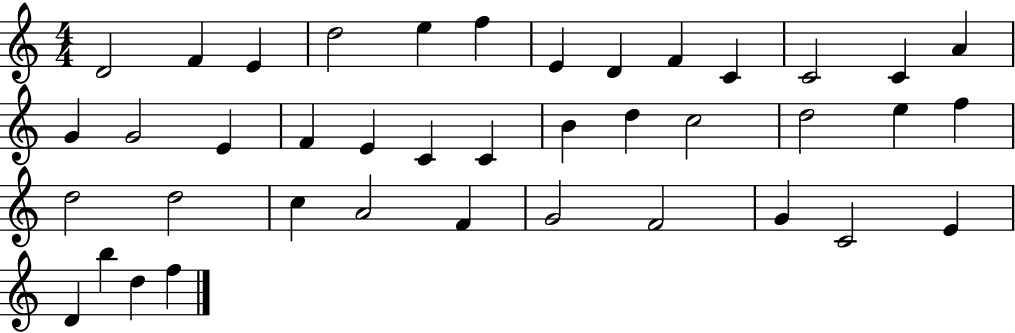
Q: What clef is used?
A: treble